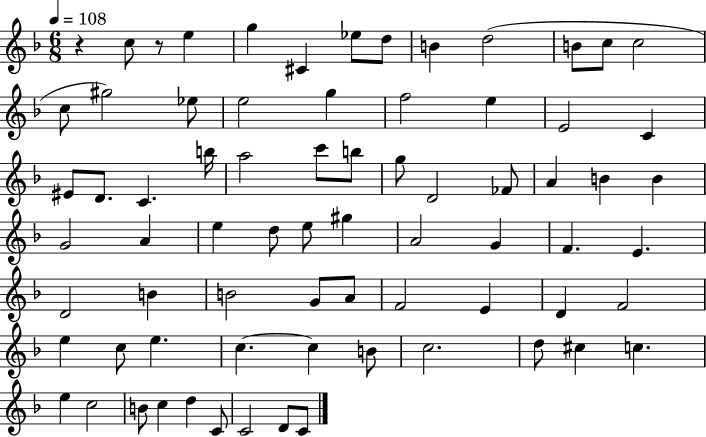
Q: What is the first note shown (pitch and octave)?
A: C5